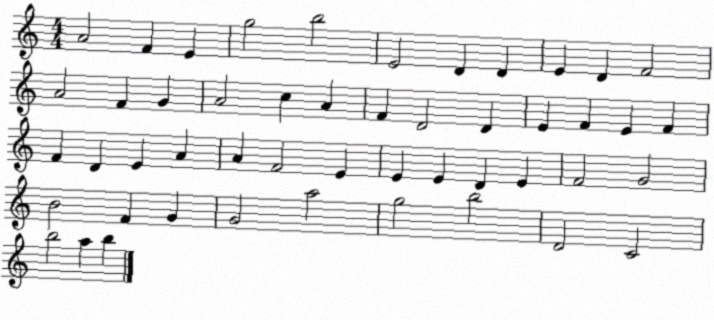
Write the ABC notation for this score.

X:1
T:
M:4/4
L:1/8
K:C
A4 F2 E2 | g4 b4 | E4 D2 D2 | E2 D2 F4 |
A4 F2 G2 | A4 c2 A2 | F2 D4 D2 | E2 F2 E2 F2 |
F2 D2 E2 A2 | A2 F4 E2 | E2 E2 D2 E2 | F4 G4 |
B4 F2 G2 | G4 a4 | g4 b4 | D4 C4 |
b4 a2 b2 |]